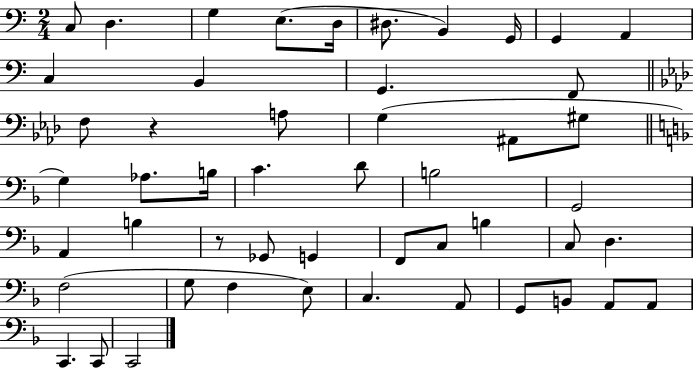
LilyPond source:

{
  \clef bass
  \numericTimeSignature
  \time 2/4
  \key c \major
  c8 d4. | g4 e8.( d16 | dis8. b,4) g,16 | g,4 a,4 | \break c4 b,4 | g,4. f,8 | \bar "||" \break \key f \minor f8 r4 a8 | g4( ais,8 gis8 | \bar "||" \break \key d \minor g4) aes8. b16 | c'4. d'8 | b2 | g,2 | \break a,4 b4 | r8 ges,8 g,4 | f,8 c8 b4 | c8 d4. | \break f2( | g8 f4 e8) | c4. a,8 | g,8 b,8 a,8 a,8 | \break c,4. c,8 | c,2 | \bar "|."
}